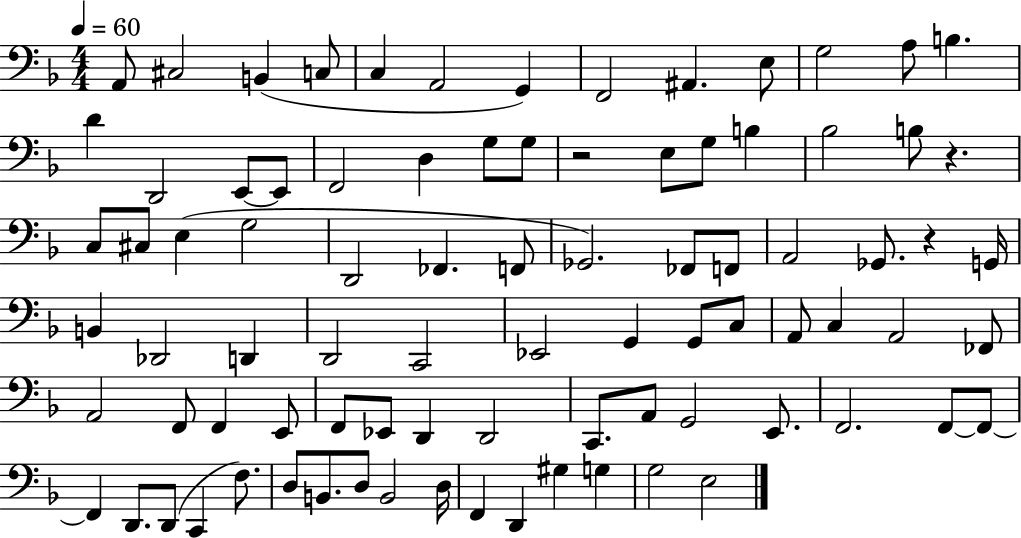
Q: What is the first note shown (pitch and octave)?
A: A2